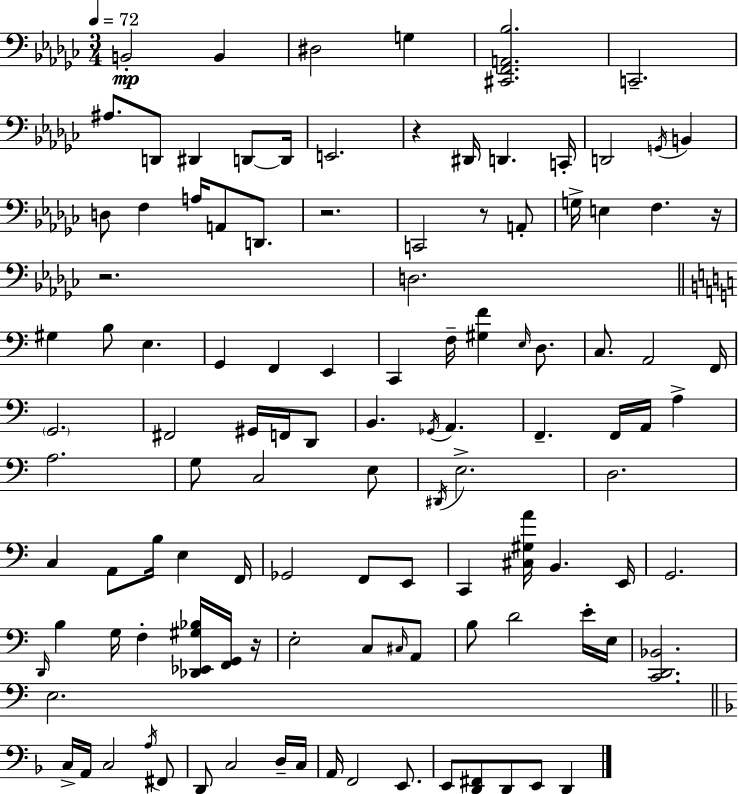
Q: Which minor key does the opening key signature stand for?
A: Eb minor